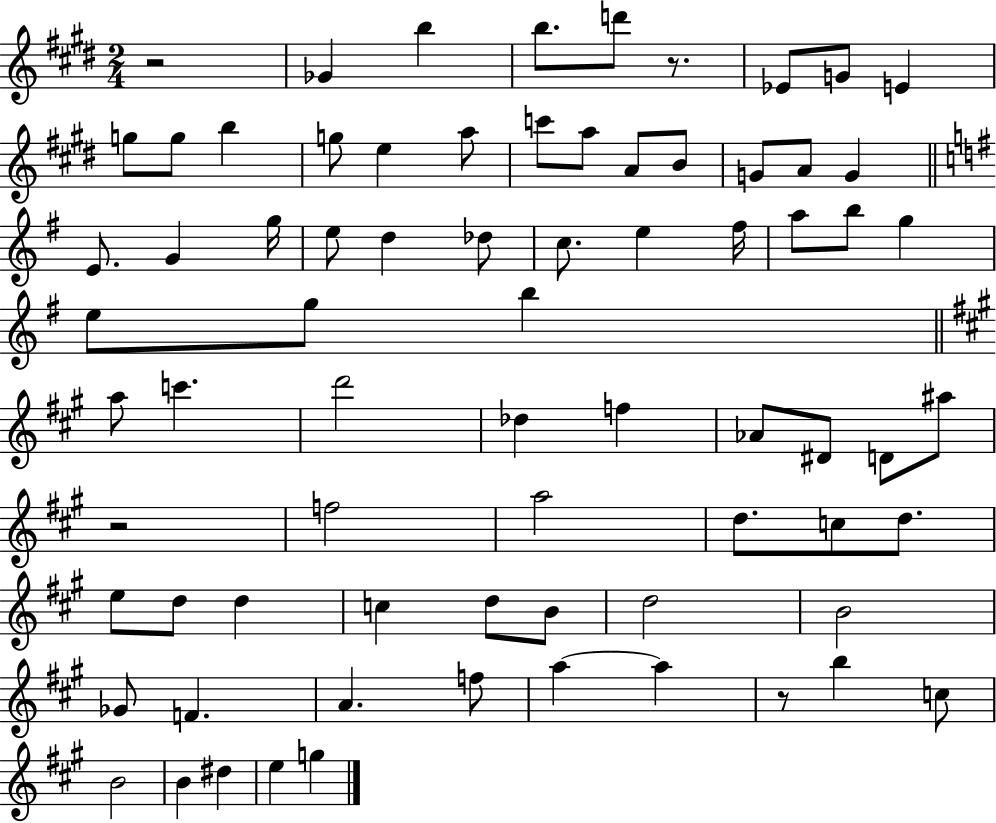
{
  \clef treble
  \numericTimeSignature
  \time 2/4
  \key e \major
  r2 | ges'4 b''4 | b''8. d'''8 r8. | ees'8 g'8 e'4 | \break g''8 g''8 b''4 | g''8 e''4 a''8 | c'''8 a''8 a'8 b'8 | g'8 a'8 g'4 | \break \bar "||" \break \key g \major e'8. g'4 g''16 | e''8 d''4 des''8 | c''8. e''4 fis''16 | a''8 b''8 g''4 | \break e''8 g''8 b''4 | \bar "||" \break \key a \major a''8 c'''4. | d'''2 | des''4 f''4 | aes'8 dis'8 d'8 ais''8 | \break r2 | f''2 | a''2 | d''8. c''8 d''8. | \break e''8 d''8 d''4 | c''4 d''8 b'8 | d''2 | b'2 | \break ges'8 f'4. | a'4. f''8 | a''4~ a''4 | r8 b''4 c''8 | \break b'2 | b'4 dis''4 | e''4 g''4 | \bar "|."
}